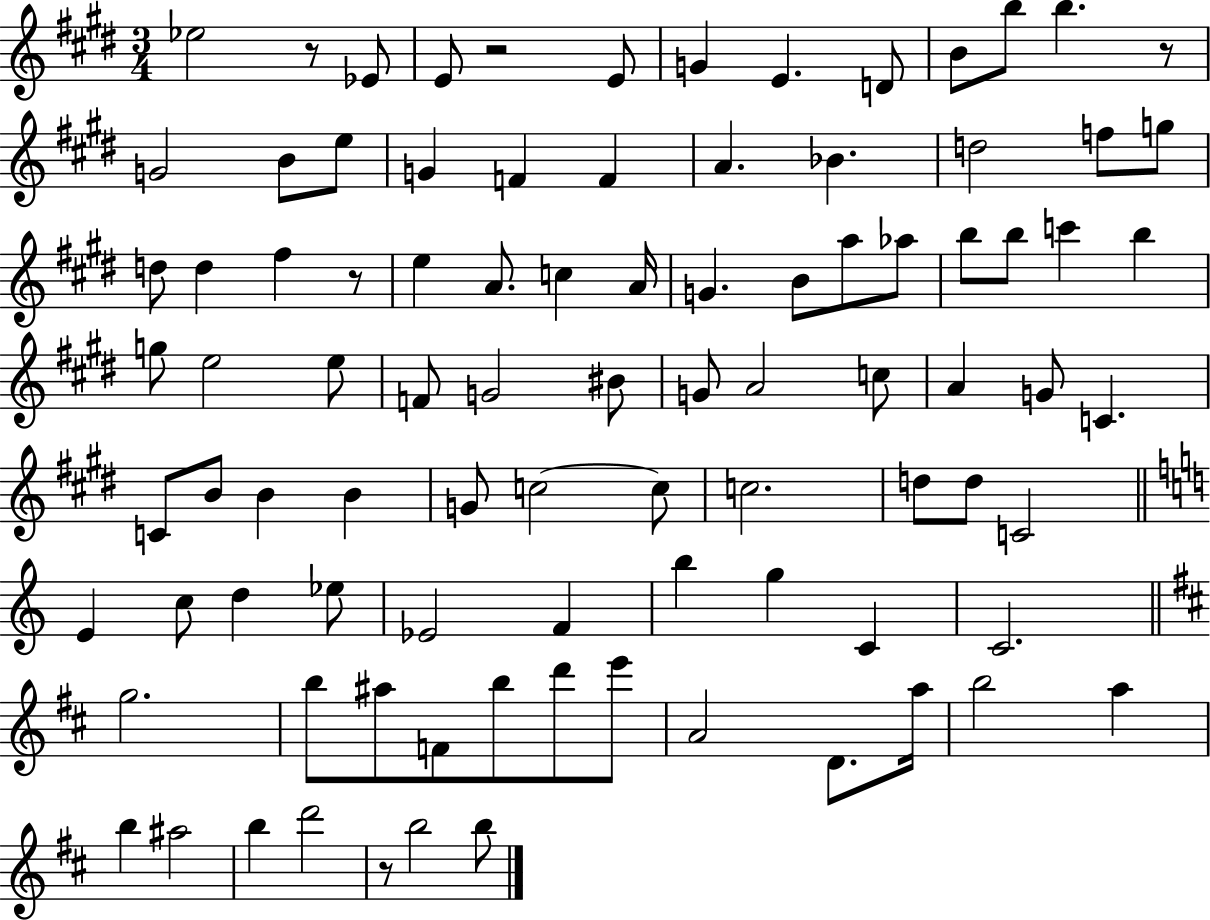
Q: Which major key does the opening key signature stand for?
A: E major